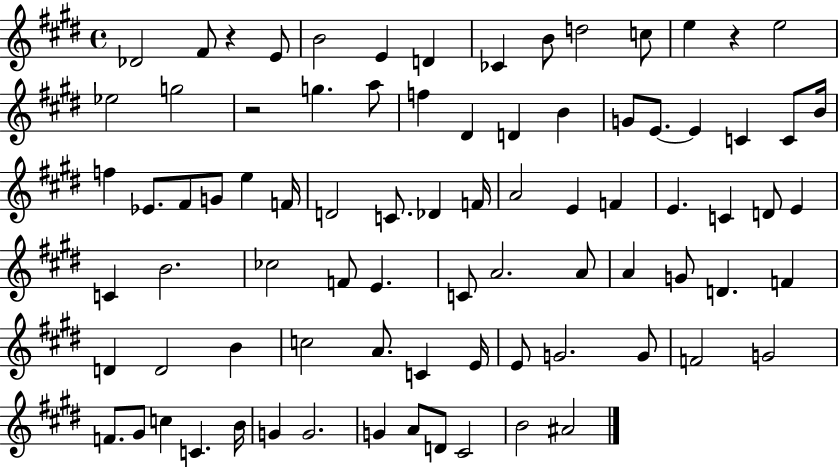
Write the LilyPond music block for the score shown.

{
  \clef treble
  \time 4/4
  \defaultTimeSignature
  \key e \major
  des'2 fis'8 r4 e'8 | b'2 e'4 d'4 | ces'4 b'8 d''2 c''8 | e''4 r4 e''2 | \break ees''2 g''2 | r2 g''4. a''8 | f''4 dis'4 d'4 b'4 | g'8 e'8.~ e'4 c'4 c'8 b'16 | \break f''4 ees'8. fis'8 g'8 e''4 f'16 | d'2 c'8. des'4 f'16 | a'2 e'4 f'4 | e'4. c'4 d'8 e'4 | \break c'4 b'2. | ces''2 f'8 e'4. | c'8 a'2. a'8 | a'4 g'8 d'4. f'4 | \break d'4 d'2 b'4 | c''2 a'8. c'4 e'16 | e'8 g'2. g'8 | f'2 g'2 | \break f'8. gis'8 c''4 c'4. b'16 | g'4 g'2. | g'4 a'8 d'8 cis'2 | b'2 ais'2 | \break \bar "|."
}